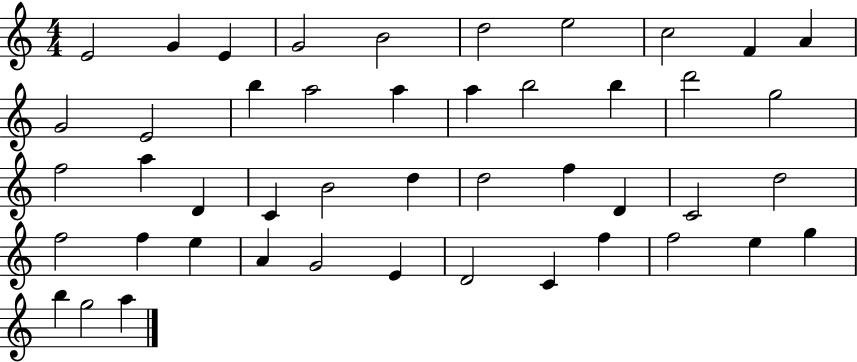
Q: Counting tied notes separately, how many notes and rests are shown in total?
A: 46